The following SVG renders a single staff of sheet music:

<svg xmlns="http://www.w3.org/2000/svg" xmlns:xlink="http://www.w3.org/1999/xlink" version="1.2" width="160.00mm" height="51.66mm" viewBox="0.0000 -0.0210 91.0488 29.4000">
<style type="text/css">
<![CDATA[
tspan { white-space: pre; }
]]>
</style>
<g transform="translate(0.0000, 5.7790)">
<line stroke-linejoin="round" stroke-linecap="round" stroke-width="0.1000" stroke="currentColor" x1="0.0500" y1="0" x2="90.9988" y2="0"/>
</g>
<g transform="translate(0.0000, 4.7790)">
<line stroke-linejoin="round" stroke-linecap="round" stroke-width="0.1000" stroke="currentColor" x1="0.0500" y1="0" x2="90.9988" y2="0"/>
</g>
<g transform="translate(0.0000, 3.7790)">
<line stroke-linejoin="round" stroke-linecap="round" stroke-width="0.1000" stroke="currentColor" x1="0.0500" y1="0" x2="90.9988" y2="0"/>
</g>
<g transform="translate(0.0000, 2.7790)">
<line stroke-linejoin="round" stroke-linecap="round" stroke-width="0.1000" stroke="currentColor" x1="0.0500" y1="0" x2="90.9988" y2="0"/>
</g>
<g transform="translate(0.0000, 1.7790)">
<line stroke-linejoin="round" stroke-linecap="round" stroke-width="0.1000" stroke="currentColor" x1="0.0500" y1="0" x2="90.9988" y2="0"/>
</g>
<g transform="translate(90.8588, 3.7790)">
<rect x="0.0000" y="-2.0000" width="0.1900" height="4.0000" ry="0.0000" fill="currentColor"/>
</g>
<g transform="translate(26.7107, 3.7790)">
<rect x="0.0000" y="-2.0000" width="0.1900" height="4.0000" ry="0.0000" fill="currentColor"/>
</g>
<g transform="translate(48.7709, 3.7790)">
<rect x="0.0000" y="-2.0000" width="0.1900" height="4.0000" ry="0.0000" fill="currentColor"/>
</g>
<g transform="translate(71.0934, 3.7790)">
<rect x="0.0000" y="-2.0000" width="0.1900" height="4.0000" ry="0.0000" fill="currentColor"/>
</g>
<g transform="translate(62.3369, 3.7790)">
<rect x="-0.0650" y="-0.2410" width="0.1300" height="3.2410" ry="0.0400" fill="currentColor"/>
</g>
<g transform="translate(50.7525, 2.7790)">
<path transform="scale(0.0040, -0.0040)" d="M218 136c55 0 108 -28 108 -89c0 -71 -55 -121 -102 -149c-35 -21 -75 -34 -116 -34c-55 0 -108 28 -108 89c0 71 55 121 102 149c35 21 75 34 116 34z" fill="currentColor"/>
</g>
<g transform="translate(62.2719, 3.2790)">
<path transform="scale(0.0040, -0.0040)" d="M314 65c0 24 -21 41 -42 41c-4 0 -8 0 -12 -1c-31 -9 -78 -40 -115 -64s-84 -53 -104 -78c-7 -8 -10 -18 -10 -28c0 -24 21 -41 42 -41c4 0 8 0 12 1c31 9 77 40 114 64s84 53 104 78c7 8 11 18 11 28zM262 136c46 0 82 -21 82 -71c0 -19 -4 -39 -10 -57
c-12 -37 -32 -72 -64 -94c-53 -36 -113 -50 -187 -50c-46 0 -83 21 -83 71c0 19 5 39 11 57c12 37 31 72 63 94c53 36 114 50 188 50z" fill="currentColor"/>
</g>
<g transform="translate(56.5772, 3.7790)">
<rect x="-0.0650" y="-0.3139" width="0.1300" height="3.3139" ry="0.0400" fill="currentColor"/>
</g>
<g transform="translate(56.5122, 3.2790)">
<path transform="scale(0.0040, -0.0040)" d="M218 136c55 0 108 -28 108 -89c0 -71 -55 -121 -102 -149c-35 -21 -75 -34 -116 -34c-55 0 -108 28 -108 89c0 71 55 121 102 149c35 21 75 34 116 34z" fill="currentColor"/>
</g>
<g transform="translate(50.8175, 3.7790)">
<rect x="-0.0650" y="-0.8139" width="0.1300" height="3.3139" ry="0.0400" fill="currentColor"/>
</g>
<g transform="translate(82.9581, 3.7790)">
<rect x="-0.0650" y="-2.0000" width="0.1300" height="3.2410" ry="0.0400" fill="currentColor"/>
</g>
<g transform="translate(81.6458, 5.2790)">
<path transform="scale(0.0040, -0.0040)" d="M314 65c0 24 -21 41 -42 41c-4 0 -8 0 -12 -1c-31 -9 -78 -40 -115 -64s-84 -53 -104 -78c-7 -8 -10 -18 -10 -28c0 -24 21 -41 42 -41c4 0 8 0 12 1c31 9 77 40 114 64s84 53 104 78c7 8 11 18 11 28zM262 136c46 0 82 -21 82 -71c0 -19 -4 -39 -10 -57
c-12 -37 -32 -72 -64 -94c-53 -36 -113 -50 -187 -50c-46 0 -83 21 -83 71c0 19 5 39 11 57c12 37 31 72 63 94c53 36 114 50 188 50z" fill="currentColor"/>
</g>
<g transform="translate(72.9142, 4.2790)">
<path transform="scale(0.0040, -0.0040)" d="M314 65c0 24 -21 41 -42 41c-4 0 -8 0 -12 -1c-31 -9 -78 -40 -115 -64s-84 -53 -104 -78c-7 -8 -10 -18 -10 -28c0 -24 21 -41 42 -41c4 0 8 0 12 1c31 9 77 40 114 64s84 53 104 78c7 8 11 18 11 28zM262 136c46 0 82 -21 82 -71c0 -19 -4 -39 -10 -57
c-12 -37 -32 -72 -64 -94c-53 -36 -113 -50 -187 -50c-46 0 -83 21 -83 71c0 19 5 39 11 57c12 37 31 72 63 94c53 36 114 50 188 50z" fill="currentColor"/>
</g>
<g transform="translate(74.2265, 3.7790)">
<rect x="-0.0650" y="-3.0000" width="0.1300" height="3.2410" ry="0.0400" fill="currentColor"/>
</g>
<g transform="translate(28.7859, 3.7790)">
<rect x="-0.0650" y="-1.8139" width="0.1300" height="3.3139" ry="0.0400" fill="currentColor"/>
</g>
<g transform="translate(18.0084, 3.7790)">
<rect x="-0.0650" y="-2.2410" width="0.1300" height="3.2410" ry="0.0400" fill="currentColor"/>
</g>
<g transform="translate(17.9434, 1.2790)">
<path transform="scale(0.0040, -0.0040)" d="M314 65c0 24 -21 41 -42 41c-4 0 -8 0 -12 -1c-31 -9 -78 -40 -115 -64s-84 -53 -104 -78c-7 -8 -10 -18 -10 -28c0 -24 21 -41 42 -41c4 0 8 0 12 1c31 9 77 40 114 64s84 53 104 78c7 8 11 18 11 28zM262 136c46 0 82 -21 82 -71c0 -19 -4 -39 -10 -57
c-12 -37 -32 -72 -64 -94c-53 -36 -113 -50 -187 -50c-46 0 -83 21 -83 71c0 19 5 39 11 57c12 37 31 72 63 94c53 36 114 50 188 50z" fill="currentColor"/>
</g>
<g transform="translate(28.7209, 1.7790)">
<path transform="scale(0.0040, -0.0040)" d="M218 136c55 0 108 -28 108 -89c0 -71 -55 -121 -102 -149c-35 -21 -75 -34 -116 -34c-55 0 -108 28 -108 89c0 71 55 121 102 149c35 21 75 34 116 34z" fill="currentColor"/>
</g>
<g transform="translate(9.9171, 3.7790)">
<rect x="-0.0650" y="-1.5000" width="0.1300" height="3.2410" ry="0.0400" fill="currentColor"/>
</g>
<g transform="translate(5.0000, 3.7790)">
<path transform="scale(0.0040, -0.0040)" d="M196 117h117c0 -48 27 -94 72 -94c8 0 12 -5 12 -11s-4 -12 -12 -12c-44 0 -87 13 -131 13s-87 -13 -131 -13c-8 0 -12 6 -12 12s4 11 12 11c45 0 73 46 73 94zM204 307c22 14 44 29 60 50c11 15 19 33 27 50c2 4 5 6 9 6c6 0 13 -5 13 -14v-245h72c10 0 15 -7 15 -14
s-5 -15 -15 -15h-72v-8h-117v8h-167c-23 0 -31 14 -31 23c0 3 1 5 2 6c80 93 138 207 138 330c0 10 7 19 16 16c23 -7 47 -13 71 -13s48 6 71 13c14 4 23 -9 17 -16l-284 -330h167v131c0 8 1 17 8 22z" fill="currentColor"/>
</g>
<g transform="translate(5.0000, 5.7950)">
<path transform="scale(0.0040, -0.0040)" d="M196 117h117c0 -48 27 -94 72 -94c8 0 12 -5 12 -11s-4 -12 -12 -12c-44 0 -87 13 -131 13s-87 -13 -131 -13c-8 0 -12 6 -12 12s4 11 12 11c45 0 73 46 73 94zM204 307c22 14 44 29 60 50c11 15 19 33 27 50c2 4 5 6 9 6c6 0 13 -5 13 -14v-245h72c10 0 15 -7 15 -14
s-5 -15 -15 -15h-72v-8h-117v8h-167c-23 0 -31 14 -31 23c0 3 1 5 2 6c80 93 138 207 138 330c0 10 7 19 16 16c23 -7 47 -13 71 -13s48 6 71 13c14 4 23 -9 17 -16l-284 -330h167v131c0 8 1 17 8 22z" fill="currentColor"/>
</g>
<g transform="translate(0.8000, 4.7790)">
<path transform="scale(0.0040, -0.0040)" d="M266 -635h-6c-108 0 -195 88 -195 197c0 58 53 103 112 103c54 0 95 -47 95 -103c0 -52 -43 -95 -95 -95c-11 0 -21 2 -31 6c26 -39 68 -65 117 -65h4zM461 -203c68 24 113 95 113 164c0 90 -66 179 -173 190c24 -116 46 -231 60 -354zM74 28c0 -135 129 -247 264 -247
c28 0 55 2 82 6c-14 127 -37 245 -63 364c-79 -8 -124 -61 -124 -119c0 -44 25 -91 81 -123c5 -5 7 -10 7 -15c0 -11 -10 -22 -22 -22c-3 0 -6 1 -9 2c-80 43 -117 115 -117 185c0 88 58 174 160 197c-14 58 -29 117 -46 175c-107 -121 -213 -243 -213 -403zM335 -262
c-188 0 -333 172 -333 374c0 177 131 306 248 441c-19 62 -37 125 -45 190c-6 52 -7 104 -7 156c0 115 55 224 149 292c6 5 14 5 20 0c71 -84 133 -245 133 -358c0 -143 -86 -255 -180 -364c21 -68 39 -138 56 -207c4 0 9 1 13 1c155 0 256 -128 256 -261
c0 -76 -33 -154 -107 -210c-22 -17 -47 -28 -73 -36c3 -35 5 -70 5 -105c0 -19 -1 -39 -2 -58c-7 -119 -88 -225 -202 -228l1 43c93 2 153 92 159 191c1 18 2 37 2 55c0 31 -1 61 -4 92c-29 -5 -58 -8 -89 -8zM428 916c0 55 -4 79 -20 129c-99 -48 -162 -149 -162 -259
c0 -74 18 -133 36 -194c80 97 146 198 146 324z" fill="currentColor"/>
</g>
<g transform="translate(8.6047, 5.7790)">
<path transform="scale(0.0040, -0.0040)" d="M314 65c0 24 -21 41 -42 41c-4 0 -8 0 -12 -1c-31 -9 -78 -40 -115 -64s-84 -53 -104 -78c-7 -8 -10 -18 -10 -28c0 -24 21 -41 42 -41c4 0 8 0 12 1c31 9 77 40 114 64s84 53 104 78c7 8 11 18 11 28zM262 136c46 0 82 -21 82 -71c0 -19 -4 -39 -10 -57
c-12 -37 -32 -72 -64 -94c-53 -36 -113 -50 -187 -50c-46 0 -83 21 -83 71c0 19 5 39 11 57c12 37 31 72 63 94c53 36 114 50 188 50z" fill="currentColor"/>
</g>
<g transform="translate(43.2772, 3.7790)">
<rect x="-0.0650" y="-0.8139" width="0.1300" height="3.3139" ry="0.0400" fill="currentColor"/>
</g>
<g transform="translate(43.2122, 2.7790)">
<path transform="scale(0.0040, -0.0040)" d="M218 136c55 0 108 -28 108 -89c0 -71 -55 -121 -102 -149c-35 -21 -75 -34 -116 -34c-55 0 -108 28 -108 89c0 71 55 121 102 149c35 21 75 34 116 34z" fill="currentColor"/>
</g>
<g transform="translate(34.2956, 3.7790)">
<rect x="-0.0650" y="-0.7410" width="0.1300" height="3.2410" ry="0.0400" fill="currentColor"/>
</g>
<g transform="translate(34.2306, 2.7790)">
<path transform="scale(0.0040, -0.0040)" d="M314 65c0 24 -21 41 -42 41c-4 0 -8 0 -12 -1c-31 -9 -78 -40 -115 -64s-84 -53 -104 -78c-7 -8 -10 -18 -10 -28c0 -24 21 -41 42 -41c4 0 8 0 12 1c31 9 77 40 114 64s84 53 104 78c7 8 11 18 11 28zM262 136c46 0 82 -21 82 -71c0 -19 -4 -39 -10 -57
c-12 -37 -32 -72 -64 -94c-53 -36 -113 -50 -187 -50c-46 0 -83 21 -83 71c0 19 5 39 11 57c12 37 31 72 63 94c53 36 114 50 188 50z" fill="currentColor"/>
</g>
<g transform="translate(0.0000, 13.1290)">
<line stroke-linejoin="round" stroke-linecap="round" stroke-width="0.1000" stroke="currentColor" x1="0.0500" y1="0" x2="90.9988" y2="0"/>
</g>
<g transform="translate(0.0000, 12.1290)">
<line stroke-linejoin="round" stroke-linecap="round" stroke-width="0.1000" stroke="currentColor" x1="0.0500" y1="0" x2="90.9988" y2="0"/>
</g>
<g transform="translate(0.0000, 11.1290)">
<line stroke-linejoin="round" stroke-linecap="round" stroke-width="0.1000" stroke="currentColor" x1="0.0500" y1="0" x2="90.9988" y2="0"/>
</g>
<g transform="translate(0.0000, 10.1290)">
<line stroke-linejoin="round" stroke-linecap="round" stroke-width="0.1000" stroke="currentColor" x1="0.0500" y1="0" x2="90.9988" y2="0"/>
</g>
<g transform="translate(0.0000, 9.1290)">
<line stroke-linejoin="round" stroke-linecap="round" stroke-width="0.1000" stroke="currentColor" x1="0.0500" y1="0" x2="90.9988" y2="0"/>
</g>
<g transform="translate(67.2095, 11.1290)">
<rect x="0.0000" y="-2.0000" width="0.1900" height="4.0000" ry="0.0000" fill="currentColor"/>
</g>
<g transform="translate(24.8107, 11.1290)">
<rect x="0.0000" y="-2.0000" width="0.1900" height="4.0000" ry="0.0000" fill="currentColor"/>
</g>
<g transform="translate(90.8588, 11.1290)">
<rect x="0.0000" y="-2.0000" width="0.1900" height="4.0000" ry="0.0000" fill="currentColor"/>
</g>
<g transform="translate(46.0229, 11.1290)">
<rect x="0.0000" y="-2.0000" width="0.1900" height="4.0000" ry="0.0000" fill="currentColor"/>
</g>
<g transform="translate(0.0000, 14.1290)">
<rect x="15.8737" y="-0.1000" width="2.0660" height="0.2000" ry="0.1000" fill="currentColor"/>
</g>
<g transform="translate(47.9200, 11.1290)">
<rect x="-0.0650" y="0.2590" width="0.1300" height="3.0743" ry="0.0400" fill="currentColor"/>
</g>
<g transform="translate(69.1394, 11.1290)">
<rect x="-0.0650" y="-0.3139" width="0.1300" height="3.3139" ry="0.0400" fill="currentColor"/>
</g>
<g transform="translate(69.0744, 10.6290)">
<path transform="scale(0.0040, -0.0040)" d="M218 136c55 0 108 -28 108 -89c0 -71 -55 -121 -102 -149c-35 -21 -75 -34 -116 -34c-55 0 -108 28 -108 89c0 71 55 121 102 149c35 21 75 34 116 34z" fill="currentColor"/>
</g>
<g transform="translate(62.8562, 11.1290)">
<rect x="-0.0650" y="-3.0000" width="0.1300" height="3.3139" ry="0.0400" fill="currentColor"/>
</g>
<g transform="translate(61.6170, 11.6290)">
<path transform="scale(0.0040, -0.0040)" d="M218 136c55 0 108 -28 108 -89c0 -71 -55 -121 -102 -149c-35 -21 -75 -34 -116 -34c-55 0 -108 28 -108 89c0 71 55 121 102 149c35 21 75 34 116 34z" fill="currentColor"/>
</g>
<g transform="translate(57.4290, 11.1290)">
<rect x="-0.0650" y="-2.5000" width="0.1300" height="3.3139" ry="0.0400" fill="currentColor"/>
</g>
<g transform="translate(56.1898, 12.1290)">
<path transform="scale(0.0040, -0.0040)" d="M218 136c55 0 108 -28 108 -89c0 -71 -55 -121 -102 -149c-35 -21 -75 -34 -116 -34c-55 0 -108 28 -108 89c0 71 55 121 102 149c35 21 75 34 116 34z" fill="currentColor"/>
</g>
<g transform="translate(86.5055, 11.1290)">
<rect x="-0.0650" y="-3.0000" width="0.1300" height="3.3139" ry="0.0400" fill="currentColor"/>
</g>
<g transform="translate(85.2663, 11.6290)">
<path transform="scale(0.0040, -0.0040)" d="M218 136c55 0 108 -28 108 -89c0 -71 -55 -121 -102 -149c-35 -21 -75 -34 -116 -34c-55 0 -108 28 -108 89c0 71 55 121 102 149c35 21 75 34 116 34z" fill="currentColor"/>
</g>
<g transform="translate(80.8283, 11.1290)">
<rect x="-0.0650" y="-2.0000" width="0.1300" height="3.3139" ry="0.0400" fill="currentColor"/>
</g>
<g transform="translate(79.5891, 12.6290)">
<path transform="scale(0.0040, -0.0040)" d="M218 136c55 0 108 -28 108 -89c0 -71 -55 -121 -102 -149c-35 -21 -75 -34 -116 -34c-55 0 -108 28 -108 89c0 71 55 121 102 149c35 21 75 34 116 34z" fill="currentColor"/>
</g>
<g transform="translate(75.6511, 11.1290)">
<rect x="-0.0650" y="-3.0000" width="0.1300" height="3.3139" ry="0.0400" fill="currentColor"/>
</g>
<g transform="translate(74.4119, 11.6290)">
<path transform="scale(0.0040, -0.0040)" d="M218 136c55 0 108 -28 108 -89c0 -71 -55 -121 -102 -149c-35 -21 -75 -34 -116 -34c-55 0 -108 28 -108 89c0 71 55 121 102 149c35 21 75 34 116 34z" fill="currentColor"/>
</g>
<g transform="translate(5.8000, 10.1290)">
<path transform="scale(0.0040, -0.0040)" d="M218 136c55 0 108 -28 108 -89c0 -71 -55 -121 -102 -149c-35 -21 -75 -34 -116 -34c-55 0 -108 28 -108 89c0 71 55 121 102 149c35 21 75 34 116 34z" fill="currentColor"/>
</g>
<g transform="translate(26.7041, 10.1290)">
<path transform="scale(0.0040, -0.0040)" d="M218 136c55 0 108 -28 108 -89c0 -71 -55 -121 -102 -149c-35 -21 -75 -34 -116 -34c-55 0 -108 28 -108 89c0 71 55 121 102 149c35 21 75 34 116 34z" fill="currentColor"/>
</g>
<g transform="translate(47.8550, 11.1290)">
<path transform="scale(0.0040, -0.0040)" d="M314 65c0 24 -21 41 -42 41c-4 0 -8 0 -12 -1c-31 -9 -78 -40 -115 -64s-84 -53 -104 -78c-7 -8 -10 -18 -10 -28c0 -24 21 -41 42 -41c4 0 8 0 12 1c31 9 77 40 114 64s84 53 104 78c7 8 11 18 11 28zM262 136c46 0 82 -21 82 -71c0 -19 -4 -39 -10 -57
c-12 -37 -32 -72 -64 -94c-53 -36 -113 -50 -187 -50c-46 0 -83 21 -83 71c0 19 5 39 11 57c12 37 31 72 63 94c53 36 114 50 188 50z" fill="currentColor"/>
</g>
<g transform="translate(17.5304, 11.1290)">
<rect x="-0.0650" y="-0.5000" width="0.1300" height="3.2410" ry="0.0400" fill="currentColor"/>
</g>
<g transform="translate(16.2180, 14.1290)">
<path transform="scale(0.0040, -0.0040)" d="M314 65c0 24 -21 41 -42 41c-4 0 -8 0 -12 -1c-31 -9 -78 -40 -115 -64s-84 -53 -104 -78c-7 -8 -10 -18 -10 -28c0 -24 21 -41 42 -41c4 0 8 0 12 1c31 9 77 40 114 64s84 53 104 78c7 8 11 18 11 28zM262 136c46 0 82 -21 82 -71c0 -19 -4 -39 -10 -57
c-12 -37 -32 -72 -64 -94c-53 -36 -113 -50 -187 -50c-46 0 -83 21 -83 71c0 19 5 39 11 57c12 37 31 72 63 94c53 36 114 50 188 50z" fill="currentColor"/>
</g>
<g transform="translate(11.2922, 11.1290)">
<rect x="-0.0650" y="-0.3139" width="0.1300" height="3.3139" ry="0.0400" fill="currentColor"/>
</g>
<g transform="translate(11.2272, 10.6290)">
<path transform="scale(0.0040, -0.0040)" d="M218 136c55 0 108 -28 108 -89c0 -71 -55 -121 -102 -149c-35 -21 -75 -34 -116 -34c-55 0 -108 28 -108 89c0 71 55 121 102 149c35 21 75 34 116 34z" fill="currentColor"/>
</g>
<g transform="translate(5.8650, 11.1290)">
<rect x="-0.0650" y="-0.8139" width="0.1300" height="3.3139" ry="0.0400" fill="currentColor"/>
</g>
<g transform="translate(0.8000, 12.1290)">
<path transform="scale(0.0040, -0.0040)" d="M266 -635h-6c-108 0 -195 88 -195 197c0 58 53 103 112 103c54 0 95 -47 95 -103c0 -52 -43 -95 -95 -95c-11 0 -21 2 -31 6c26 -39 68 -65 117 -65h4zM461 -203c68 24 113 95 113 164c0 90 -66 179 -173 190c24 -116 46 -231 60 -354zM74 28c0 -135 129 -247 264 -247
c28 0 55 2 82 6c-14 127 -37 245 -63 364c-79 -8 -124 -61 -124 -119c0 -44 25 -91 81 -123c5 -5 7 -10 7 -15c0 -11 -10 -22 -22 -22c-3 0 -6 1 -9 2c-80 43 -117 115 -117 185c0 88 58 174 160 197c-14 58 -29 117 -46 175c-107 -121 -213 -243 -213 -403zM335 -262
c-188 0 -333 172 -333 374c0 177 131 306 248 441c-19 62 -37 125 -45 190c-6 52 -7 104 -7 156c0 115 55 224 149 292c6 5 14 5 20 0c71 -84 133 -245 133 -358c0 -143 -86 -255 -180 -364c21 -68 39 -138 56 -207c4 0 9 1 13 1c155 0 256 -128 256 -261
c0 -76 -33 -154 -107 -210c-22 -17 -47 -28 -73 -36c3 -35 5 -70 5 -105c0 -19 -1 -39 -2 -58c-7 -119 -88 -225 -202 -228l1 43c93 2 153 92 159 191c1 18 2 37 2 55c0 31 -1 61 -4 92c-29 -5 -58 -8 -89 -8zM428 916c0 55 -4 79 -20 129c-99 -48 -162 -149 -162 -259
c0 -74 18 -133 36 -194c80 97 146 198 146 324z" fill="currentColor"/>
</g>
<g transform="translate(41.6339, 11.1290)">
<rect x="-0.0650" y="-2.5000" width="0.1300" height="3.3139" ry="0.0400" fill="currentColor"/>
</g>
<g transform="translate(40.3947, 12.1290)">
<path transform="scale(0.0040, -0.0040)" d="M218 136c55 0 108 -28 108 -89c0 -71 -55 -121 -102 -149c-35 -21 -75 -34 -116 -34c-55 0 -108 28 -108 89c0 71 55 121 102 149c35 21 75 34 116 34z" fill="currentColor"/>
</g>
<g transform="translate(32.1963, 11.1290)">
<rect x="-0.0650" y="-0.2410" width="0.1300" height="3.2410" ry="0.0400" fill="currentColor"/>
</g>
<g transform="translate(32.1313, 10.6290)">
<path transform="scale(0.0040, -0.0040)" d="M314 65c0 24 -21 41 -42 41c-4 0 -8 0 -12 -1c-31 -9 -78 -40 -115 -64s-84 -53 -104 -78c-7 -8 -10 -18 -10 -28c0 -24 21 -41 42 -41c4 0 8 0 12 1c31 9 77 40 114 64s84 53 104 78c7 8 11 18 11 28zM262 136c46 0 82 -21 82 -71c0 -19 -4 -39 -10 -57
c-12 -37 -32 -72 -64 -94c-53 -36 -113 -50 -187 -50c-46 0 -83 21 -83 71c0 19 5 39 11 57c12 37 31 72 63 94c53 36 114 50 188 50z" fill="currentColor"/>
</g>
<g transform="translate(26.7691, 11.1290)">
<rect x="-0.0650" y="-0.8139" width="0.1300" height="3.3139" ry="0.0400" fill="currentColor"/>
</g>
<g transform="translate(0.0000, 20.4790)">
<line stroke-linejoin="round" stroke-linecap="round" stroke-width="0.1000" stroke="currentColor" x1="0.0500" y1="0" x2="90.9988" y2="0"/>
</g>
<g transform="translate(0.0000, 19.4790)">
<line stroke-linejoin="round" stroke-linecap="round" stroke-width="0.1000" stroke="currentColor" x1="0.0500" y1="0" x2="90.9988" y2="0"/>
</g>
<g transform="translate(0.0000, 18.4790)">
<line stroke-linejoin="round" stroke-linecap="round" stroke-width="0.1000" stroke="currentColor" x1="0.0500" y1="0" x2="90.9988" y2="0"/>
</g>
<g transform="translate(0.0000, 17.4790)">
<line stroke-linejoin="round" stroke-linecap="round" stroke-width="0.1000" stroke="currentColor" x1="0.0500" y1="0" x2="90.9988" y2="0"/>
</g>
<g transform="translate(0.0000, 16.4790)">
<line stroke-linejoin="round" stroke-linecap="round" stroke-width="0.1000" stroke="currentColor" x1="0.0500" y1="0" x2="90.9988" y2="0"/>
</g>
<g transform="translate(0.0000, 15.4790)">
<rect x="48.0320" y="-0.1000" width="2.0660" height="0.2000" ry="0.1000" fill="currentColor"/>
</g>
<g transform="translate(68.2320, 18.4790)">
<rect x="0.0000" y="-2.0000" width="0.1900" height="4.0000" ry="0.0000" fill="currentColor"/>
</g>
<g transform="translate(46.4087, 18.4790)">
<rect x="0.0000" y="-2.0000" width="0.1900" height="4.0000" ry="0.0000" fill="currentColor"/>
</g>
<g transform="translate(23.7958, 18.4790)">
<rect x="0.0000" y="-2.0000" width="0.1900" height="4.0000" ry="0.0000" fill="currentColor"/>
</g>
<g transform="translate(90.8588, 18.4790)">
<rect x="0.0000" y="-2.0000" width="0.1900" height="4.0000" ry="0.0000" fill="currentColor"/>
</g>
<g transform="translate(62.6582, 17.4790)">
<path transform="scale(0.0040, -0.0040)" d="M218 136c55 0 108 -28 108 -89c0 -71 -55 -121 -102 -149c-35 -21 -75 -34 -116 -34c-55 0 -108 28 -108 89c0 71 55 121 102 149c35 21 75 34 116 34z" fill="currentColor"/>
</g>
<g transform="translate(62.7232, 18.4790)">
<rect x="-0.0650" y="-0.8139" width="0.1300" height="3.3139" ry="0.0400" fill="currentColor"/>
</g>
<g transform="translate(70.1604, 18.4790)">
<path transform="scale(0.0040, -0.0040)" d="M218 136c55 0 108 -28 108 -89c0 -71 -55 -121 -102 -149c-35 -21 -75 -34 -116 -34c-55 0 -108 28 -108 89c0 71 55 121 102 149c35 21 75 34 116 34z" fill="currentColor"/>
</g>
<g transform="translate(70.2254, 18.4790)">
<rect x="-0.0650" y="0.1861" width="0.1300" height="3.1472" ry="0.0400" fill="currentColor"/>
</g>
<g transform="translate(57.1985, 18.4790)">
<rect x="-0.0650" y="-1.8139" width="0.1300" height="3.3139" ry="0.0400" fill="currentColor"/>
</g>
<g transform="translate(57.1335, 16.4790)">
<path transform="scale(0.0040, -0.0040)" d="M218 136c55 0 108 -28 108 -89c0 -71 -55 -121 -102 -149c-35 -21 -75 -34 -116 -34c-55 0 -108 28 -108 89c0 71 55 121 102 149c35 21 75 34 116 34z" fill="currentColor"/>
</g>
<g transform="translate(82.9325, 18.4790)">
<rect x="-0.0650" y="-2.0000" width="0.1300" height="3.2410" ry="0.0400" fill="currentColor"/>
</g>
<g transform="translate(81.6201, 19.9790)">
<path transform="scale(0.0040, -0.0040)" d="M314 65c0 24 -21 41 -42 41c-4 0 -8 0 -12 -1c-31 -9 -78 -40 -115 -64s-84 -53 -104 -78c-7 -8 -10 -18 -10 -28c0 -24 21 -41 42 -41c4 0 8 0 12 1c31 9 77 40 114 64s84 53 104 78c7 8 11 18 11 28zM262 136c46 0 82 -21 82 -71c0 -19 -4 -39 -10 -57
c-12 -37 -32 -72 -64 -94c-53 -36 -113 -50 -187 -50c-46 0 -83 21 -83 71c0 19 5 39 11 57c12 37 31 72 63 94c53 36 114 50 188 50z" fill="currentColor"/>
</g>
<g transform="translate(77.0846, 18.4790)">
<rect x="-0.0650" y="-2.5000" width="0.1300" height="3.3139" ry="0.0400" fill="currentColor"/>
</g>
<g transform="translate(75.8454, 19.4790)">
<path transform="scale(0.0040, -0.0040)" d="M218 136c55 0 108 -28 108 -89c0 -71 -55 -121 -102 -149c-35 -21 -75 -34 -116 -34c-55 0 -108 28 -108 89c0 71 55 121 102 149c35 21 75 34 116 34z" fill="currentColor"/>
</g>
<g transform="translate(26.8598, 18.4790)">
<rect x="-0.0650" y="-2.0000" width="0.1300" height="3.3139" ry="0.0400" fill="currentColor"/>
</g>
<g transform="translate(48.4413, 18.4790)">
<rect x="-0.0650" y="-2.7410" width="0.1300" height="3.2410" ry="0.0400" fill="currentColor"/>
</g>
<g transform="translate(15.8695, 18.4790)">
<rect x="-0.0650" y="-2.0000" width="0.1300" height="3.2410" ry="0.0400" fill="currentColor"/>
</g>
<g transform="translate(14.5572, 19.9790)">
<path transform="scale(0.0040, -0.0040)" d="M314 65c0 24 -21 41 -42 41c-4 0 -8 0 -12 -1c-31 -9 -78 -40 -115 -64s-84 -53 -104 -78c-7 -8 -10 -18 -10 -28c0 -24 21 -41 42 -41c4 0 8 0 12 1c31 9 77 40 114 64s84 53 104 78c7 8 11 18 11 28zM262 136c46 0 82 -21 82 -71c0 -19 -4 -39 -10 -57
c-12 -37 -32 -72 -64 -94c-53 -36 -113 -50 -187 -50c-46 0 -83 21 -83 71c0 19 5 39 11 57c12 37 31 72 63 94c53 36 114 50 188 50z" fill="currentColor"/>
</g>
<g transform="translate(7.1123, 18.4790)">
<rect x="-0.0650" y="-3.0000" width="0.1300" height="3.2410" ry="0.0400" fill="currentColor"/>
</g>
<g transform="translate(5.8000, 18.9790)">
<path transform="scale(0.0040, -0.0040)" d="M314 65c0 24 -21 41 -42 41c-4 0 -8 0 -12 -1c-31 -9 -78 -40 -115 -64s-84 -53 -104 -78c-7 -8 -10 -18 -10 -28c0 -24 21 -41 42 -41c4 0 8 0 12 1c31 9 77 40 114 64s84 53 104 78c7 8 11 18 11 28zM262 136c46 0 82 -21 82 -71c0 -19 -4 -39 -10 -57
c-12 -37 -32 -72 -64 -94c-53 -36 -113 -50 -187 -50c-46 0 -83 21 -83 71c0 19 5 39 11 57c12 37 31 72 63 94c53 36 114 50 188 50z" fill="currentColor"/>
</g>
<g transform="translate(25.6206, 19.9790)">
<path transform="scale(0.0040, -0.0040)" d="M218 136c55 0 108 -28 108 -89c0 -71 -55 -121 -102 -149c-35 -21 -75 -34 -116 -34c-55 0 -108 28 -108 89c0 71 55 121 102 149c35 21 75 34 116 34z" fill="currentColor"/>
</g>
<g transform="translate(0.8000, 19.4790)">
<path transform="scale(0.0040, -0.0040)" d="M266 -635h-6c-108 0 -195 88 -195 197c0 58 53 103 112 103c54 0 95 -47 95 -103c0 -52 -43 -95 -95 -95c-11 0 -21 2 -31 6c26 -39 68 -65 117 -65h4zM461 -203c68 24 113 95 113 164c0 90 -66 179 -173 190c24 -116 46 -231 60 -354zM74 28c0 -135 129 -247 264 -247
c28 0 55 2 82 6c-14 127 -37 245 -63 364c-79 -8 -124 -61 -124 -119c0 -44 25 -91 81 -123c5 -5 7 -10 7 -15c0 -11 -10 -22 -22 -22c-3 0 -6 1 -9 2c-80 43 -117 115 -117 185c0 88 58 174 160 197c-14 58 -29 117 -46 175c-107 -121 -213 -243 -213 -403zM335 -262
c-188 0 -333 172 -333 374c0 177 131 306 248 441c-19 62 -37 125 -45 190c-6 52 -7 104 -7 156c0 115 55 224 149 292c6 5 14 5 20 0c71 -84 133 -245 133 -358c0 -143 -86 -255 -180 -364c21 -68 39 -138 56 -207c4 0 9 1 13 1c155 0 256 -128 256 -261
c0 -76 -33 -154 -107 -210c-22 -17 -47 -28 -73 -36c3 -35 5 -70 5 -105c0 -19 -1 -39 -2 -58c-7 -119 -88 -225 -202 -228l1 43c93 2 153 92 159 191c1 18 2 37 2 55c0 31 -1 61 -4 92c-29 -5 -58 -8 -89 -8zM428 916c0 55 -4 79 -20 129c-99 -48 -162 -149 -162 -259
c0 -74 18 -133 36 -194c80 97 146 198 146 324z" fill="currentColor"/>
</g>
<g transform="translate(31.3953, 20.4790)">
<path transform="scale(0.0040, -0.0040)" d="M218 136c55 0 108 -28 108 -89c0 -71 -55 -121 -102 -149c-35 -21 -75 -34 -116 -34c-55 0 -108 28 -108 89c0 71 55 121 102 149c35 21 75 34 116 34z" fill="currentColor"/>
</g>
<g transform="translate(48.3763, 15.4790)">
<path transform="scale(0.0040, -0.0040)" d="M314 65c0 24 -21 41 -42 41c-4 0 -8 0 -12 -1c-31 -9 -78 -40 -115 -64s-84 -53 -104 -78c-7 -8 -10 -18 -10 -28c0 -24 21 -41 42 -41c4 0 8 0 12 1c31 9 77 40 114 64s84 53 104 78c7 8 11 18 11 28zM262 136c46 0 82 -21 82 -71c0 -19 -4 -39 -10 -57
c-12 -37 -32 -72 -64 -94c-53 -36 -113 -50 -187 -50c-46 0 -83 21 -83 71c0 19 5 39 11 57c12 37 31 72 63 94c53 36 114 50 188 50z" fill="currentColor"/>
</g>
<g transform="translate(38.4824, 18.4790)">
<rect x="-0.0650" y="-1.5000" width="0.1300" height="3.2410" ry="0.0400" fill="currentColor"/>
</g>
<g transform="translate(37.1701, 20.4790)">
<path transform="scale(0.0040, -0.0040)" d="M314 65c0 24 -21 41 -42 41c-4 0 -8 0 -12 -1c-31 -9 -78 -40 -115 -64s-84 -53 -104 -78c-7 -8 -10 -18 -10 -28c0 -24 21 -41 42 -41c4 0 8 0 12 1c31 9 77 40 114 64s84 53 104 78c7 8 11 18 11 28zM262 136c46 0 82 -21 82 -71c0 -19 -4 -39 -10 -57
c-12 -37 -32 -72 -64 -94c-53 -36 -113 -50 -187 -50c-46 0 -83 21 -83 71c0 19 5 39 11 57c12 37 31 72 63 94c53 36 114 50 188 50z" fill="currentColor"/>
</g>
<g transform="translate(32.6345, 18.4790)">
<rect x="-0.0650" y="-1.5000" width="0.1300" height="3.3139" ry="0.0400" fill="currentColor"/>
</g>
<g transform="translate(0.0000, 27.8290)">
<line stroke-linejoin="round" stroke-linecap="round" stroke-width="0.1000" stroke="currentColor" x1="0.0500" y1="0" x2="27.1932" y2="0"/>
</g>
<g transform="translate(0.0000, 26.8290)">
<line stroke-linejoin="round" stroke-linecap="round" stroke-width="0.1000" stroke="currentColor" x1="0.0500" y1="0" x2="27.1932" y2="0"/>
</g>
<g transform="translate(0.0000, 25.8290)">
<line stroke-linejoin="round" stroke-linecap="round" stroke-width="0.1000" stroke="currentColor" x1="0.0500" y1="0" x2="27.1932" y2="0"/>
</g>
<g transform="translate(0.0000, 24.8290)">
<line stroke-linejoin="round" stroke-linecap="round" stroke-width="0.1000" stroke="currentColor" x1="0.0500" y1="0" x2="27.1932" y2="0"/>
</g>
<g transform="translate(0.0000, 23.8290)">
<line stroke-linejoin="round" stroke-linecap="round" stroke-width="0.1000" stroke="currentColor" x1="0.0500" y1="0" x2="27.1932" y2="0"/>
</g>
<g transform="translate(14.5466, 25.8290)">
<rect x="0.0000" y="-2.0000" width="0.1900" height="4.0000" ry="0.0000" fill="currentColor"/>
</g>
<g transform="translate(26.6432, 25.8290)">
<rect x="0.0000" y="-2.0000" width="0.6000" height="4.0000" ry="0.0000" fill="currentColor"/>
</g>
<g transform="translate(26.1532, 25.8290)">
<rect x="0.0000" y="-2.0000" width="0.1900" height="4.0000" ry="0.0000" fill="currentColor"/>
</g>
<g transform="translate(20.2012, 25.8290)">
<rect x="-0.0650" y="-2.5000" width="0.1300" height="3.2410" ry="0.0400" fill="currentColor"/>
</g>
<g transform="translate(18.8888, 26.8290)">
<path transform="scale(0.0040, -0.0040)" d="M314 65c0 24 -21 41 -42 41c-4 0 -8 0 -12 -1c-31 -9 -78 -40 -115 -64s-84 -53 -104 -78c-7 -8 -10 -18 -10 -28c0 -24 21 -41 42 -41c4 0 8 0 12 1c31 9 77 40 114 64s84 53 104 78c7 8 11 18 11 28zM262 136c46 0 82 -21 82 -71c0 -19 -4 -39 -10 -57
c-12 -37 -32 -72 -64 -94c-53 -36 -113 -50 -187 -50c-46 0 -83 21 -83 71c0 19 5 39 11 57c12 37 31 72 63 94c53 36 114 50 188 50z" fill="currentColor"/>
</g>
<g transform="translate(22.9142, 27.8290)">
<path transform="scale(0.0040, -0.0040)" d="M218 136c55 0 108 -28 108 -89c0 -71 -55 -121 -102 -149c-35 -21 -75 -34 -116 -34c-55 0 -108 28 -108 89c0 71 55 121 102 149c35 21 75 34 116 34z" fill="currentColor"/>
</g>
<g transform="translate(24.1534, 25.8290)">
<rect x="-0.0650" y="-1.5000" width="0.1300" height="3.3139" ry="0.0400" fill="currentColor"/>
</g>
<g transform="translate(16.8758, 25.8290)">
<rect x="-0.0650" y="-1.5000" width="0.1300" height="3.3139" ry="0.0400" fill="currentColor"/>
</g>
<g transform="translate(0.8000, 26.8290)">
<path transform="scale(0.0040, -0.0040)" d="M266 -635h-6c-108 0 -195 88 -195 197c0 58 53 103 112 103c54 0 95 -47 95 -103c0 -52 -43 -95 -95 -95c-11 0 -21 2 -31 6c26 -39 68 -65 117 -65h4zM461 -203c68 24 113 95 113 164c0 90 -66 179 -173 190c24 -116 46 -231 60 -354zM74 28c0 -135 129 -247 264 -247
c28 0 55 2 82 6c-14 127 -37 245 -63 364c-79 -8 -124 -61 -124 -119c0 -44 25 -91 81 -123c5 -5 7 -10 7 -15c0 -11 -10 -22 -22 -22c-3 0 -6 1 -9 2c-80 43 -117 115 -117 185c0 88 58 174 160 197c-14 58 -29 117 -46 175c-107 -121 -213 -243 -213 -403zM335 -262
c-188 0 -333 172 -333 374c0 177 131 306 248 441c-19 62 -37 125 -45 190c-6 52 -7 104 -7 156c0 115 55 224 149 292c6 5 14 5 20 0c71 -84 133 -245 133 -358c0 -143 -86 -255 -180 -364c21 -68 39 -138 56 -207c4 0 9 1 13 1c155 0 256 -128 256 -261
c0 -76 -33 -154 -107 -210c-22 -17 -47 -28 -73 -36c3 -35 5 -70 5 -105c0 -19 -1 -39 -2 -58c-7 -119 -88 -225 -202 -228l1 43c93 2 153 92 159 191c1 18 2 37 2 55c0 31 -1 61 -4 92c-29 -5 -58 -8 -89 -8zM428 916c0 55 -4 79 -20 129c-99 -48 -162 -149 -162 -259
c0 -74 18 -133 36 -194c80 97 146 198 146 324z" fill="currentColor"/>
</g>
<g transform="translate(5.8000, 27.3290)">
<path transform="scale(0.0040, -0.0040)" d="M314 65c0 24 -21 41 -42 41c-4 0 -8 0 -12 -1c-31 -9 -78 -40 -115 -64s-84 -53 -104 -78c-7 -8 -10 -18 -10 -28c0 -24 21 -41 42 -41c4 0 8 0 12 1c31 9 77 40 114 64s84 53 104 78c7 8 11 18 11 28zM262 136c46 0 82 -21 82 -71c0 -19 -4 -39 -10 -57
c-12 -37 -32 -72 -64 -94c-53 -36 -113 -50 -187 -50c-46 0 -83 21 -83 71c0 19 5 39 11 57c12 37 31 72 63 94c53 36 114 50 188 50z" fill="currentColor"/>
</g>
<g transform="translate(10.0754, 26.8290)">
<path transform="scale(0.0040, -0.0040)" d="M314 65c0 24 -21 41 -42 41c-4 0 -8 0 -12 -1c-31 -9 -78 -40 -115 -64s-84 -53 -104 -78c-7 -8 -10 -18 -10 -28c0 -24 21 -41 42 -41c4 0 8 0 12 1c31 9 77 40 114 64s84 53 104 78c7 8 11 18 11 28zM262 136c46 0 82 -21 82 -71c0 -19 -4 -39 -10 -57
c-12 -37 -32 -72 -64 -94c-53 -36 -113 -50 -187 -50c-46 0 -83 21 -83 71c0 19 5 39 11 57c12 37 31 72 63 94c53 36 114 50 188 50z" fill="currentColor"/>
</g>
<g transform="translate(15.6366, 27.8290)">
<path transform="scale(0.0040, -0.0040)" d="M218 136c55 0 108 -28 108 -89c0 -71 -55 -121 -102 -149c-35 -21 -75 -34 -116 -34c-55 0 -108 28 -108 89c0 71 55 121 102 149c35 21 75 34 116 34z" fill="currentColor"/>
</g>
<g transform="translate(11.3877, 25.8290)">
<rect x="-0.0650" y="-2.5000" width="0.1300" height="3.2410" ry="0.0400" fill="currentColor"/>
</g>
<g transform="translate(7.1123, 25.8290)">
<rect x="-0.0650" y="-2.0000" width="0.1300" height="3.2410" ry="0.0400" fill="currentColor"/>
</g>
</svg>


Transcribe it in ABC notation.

X:1
T:
M:4/4
L:1/8
K:C
E4 g4 | f2 d4 d2 | d2 c2 c4 | A4 F4 |
d2 c2 C4 | d2 c4 G2 | B4 G2 A2 | c2 A2 F2 A2 |
A4 F4 | F2 E2 E4 | a4 f2 d2 | B2 G2 F4 |
F4 G4 | E2 G4 E2 |]